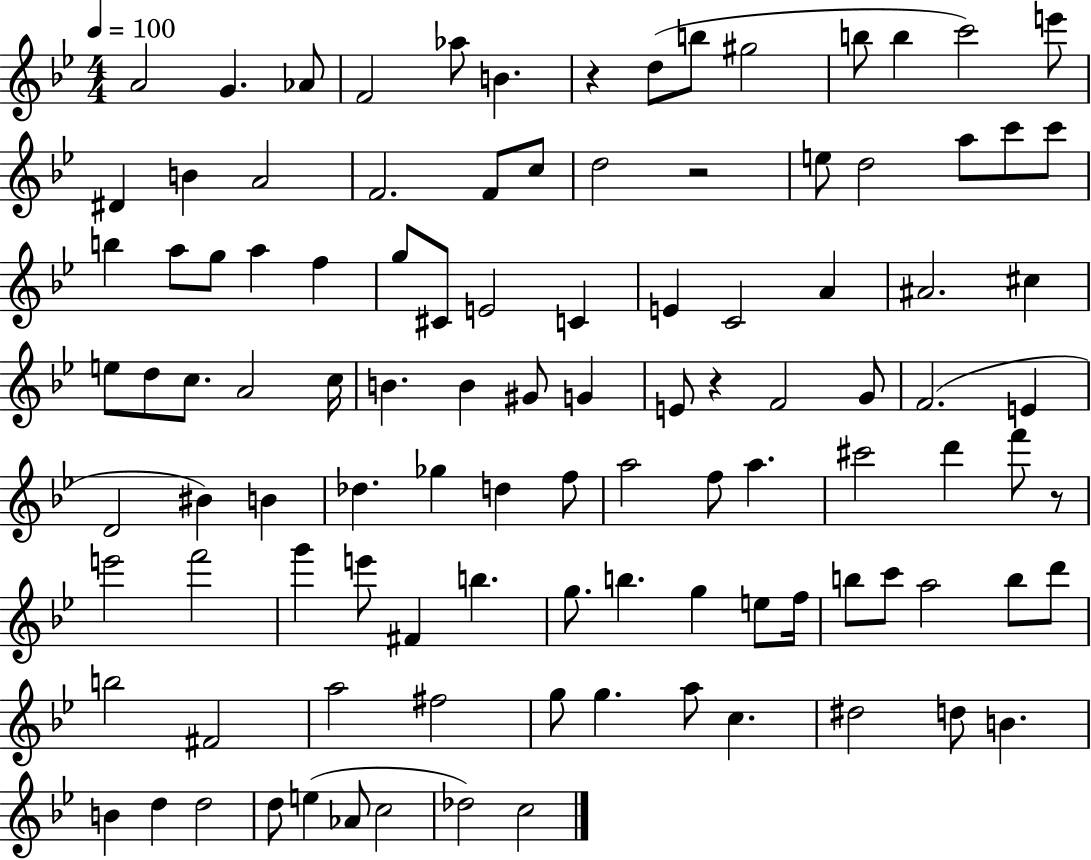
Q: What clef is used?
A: treble